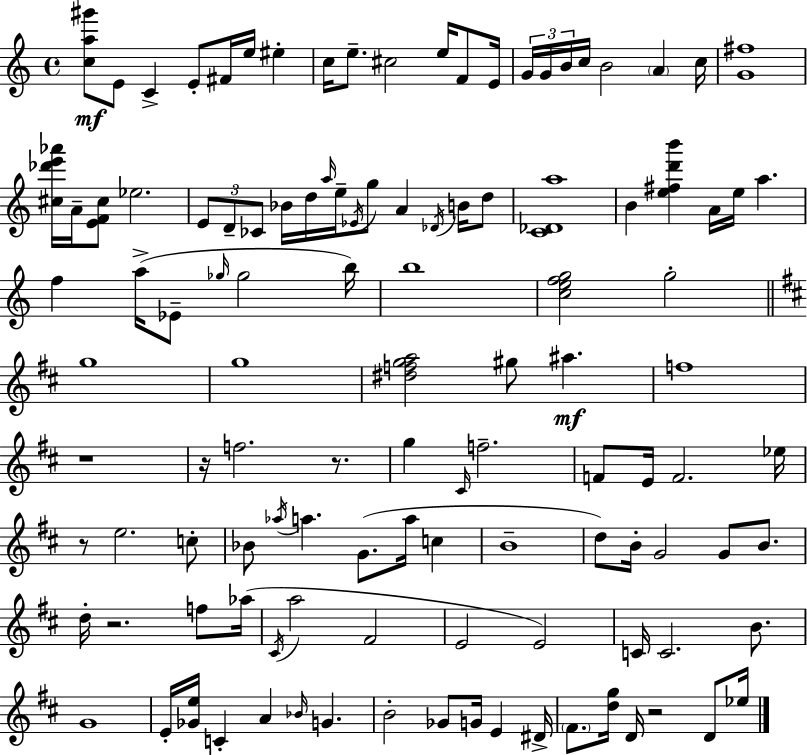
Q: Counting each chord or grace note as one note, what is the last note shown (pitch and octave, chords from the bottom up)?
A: Eb5